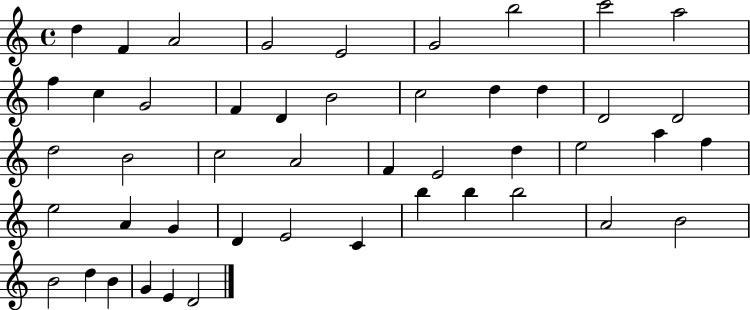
{
  \clef treble
  \time 4/4
  \defaultTimeSignature
  \key c \major
  d''4 f'4 a'2 | g'2 e'2 | g'2 b''2 | c'''2 a''2 | \break f''4 c''4 g'2 | f'4 d'4 b'2 | c''2 d''4 d''4 | d'2 d'2 | \break d''2 b'2 | c''2 a'2 | f'4 e'2 d''4 | e''2 a''4 f''4 | \break e''2 a'4 g'4 | d'4 e'2 c'4 | b''4 b''4 b''2 | a'2 b'2 | \break b'2 d''4 b'4 | g'4 e'4 d'2 | \bar "|."
}